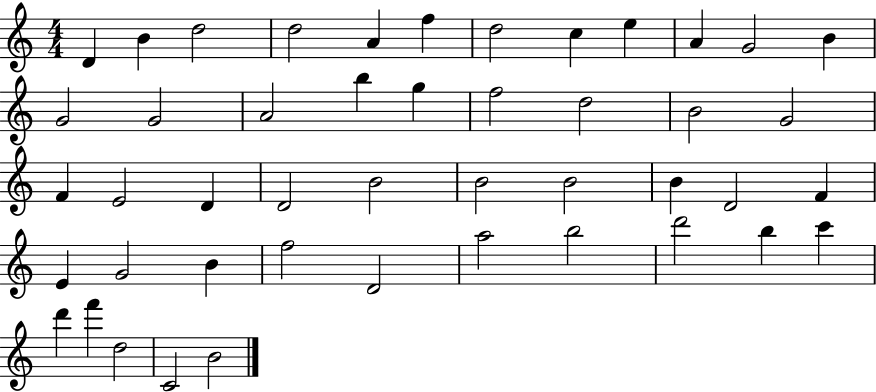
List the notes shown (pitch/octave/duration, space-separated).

D4/q B4/q D5/h D5/h A4/q F5/q D5/h C5/q E5/q A4/q G4/h B4/q G4/h G4/h A4/h B5/q G5/q F5/h D5/h B4/h G4/h F4/q E4/h D4/q D4/h B4/h B4/h B4/h B4/q D4/h F4/q E4/q G4/h B4/q F5/h D4/h A5/h B5/h D6/h B5/q C6/q D6/q F6/q D5/h C4/h B4/h